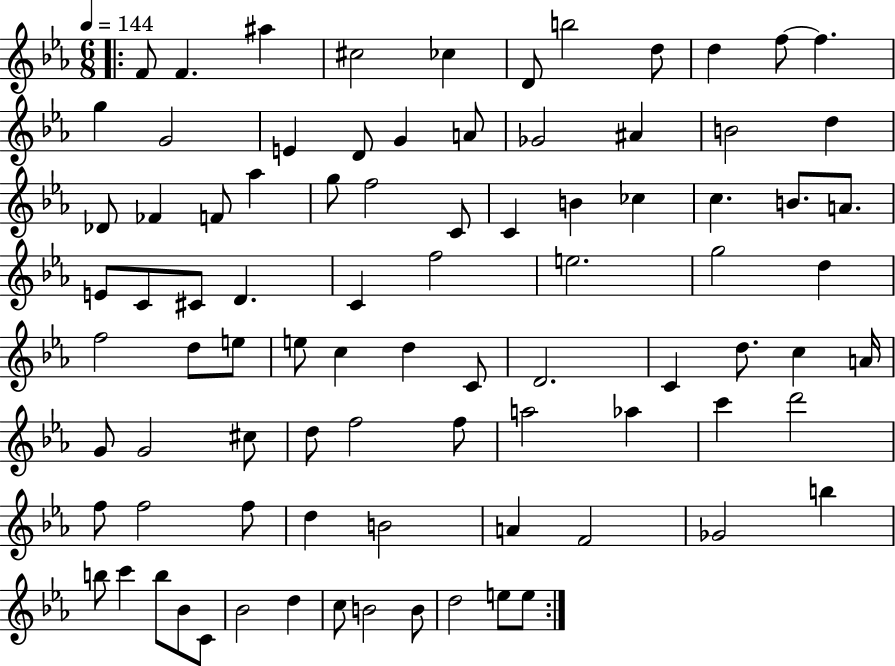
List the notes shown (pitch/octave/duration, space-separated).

F4/e F4/q. A#5/q C#5/h Cb5/q D4/e B5/h D5/e D5/q F5/e F5/q. G5/q G4/h E4/q D4/e G4/q A4/e Gb4/h A#4/q B4/h D5/q Db4/e Fb4/q F4/e Ab5/q G5/e F5/h C4/e C4/q B4/q Cb5/q C5/q. B4/e. A4/e. E4/e C4/e C#4/e D4/q. C4/q F5/h E5/h. G5/h D5/q F5/h D5/e E5/e E5/e C5/q D5/q C4/e D4/h. C4/q D5/e. C5/q A4/s G4/e G4/h C#5/e D5/e F5/h F5/e A5/h Ab5/q C6/q D6/h F5/e F5/h F5/e D5/q B4/h A4/q F4/h Gb4/h B5/q B5/e C6/q B5/e Bb4/e C4/e Bb4/h D5/q C5/e B4/h B4/e D5/h E5/e E5/e